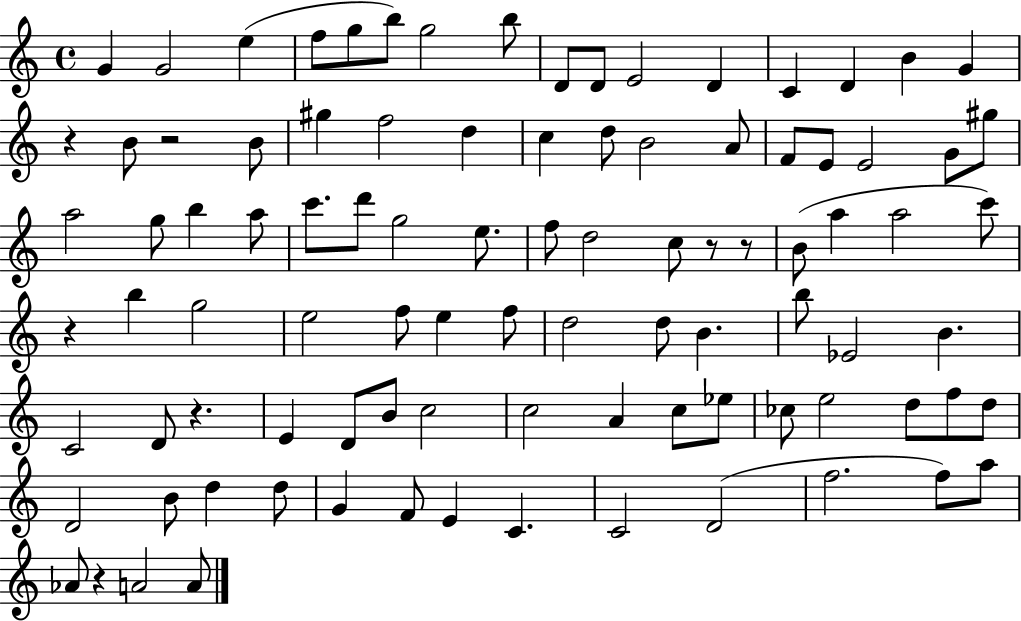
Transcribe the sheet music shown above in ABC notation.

X:1
T:
M:C
L:1/8
K:C
G2 G4 (e2 | f g b) g4 b | D D E4 D2 | C2 D2 B2 G2 |
z2 B z4 B | ^g2 f4 d2 | c2 d B4 A | F E E4 G ^g |
a4 g b2 a | c'3/2 d' g4 e3/2 | f d4 c z z | (B a2 a4 c') |
z2 b2 g4 | e4 f e2 f | d4 d B3 | b _E4 B3 |
C4 D z3 | E2 D B c4 | c4 A2 c _e | _c e4 d f d |
D4 B d2 d | G2 F E2 C3 | C4 (D4 | f6 f) a |
_A z2 =A4 =A |]